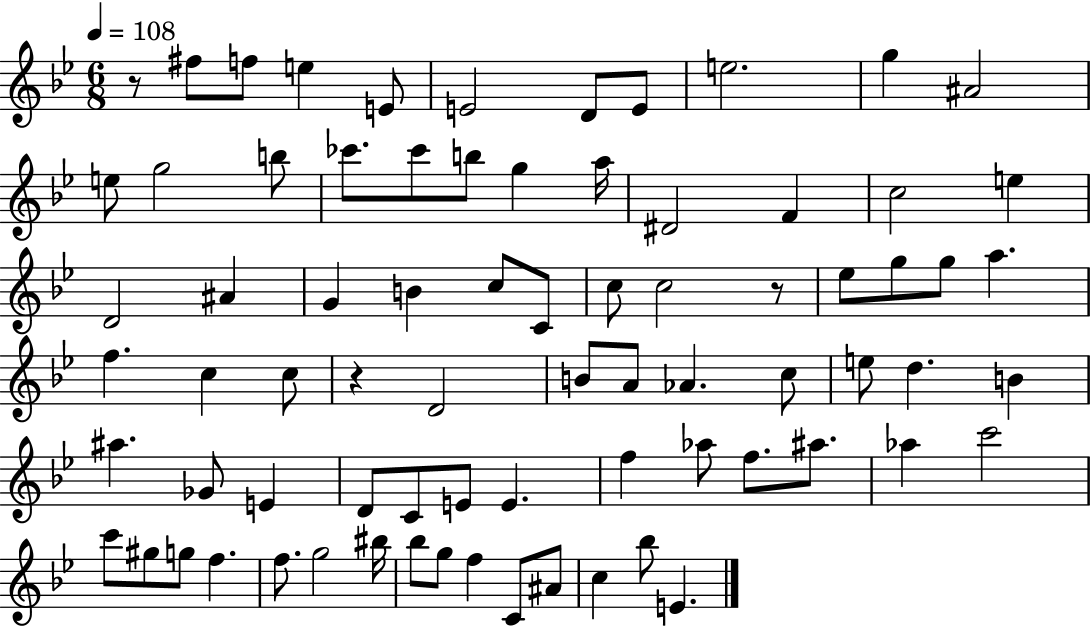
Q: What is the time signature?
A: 6/8